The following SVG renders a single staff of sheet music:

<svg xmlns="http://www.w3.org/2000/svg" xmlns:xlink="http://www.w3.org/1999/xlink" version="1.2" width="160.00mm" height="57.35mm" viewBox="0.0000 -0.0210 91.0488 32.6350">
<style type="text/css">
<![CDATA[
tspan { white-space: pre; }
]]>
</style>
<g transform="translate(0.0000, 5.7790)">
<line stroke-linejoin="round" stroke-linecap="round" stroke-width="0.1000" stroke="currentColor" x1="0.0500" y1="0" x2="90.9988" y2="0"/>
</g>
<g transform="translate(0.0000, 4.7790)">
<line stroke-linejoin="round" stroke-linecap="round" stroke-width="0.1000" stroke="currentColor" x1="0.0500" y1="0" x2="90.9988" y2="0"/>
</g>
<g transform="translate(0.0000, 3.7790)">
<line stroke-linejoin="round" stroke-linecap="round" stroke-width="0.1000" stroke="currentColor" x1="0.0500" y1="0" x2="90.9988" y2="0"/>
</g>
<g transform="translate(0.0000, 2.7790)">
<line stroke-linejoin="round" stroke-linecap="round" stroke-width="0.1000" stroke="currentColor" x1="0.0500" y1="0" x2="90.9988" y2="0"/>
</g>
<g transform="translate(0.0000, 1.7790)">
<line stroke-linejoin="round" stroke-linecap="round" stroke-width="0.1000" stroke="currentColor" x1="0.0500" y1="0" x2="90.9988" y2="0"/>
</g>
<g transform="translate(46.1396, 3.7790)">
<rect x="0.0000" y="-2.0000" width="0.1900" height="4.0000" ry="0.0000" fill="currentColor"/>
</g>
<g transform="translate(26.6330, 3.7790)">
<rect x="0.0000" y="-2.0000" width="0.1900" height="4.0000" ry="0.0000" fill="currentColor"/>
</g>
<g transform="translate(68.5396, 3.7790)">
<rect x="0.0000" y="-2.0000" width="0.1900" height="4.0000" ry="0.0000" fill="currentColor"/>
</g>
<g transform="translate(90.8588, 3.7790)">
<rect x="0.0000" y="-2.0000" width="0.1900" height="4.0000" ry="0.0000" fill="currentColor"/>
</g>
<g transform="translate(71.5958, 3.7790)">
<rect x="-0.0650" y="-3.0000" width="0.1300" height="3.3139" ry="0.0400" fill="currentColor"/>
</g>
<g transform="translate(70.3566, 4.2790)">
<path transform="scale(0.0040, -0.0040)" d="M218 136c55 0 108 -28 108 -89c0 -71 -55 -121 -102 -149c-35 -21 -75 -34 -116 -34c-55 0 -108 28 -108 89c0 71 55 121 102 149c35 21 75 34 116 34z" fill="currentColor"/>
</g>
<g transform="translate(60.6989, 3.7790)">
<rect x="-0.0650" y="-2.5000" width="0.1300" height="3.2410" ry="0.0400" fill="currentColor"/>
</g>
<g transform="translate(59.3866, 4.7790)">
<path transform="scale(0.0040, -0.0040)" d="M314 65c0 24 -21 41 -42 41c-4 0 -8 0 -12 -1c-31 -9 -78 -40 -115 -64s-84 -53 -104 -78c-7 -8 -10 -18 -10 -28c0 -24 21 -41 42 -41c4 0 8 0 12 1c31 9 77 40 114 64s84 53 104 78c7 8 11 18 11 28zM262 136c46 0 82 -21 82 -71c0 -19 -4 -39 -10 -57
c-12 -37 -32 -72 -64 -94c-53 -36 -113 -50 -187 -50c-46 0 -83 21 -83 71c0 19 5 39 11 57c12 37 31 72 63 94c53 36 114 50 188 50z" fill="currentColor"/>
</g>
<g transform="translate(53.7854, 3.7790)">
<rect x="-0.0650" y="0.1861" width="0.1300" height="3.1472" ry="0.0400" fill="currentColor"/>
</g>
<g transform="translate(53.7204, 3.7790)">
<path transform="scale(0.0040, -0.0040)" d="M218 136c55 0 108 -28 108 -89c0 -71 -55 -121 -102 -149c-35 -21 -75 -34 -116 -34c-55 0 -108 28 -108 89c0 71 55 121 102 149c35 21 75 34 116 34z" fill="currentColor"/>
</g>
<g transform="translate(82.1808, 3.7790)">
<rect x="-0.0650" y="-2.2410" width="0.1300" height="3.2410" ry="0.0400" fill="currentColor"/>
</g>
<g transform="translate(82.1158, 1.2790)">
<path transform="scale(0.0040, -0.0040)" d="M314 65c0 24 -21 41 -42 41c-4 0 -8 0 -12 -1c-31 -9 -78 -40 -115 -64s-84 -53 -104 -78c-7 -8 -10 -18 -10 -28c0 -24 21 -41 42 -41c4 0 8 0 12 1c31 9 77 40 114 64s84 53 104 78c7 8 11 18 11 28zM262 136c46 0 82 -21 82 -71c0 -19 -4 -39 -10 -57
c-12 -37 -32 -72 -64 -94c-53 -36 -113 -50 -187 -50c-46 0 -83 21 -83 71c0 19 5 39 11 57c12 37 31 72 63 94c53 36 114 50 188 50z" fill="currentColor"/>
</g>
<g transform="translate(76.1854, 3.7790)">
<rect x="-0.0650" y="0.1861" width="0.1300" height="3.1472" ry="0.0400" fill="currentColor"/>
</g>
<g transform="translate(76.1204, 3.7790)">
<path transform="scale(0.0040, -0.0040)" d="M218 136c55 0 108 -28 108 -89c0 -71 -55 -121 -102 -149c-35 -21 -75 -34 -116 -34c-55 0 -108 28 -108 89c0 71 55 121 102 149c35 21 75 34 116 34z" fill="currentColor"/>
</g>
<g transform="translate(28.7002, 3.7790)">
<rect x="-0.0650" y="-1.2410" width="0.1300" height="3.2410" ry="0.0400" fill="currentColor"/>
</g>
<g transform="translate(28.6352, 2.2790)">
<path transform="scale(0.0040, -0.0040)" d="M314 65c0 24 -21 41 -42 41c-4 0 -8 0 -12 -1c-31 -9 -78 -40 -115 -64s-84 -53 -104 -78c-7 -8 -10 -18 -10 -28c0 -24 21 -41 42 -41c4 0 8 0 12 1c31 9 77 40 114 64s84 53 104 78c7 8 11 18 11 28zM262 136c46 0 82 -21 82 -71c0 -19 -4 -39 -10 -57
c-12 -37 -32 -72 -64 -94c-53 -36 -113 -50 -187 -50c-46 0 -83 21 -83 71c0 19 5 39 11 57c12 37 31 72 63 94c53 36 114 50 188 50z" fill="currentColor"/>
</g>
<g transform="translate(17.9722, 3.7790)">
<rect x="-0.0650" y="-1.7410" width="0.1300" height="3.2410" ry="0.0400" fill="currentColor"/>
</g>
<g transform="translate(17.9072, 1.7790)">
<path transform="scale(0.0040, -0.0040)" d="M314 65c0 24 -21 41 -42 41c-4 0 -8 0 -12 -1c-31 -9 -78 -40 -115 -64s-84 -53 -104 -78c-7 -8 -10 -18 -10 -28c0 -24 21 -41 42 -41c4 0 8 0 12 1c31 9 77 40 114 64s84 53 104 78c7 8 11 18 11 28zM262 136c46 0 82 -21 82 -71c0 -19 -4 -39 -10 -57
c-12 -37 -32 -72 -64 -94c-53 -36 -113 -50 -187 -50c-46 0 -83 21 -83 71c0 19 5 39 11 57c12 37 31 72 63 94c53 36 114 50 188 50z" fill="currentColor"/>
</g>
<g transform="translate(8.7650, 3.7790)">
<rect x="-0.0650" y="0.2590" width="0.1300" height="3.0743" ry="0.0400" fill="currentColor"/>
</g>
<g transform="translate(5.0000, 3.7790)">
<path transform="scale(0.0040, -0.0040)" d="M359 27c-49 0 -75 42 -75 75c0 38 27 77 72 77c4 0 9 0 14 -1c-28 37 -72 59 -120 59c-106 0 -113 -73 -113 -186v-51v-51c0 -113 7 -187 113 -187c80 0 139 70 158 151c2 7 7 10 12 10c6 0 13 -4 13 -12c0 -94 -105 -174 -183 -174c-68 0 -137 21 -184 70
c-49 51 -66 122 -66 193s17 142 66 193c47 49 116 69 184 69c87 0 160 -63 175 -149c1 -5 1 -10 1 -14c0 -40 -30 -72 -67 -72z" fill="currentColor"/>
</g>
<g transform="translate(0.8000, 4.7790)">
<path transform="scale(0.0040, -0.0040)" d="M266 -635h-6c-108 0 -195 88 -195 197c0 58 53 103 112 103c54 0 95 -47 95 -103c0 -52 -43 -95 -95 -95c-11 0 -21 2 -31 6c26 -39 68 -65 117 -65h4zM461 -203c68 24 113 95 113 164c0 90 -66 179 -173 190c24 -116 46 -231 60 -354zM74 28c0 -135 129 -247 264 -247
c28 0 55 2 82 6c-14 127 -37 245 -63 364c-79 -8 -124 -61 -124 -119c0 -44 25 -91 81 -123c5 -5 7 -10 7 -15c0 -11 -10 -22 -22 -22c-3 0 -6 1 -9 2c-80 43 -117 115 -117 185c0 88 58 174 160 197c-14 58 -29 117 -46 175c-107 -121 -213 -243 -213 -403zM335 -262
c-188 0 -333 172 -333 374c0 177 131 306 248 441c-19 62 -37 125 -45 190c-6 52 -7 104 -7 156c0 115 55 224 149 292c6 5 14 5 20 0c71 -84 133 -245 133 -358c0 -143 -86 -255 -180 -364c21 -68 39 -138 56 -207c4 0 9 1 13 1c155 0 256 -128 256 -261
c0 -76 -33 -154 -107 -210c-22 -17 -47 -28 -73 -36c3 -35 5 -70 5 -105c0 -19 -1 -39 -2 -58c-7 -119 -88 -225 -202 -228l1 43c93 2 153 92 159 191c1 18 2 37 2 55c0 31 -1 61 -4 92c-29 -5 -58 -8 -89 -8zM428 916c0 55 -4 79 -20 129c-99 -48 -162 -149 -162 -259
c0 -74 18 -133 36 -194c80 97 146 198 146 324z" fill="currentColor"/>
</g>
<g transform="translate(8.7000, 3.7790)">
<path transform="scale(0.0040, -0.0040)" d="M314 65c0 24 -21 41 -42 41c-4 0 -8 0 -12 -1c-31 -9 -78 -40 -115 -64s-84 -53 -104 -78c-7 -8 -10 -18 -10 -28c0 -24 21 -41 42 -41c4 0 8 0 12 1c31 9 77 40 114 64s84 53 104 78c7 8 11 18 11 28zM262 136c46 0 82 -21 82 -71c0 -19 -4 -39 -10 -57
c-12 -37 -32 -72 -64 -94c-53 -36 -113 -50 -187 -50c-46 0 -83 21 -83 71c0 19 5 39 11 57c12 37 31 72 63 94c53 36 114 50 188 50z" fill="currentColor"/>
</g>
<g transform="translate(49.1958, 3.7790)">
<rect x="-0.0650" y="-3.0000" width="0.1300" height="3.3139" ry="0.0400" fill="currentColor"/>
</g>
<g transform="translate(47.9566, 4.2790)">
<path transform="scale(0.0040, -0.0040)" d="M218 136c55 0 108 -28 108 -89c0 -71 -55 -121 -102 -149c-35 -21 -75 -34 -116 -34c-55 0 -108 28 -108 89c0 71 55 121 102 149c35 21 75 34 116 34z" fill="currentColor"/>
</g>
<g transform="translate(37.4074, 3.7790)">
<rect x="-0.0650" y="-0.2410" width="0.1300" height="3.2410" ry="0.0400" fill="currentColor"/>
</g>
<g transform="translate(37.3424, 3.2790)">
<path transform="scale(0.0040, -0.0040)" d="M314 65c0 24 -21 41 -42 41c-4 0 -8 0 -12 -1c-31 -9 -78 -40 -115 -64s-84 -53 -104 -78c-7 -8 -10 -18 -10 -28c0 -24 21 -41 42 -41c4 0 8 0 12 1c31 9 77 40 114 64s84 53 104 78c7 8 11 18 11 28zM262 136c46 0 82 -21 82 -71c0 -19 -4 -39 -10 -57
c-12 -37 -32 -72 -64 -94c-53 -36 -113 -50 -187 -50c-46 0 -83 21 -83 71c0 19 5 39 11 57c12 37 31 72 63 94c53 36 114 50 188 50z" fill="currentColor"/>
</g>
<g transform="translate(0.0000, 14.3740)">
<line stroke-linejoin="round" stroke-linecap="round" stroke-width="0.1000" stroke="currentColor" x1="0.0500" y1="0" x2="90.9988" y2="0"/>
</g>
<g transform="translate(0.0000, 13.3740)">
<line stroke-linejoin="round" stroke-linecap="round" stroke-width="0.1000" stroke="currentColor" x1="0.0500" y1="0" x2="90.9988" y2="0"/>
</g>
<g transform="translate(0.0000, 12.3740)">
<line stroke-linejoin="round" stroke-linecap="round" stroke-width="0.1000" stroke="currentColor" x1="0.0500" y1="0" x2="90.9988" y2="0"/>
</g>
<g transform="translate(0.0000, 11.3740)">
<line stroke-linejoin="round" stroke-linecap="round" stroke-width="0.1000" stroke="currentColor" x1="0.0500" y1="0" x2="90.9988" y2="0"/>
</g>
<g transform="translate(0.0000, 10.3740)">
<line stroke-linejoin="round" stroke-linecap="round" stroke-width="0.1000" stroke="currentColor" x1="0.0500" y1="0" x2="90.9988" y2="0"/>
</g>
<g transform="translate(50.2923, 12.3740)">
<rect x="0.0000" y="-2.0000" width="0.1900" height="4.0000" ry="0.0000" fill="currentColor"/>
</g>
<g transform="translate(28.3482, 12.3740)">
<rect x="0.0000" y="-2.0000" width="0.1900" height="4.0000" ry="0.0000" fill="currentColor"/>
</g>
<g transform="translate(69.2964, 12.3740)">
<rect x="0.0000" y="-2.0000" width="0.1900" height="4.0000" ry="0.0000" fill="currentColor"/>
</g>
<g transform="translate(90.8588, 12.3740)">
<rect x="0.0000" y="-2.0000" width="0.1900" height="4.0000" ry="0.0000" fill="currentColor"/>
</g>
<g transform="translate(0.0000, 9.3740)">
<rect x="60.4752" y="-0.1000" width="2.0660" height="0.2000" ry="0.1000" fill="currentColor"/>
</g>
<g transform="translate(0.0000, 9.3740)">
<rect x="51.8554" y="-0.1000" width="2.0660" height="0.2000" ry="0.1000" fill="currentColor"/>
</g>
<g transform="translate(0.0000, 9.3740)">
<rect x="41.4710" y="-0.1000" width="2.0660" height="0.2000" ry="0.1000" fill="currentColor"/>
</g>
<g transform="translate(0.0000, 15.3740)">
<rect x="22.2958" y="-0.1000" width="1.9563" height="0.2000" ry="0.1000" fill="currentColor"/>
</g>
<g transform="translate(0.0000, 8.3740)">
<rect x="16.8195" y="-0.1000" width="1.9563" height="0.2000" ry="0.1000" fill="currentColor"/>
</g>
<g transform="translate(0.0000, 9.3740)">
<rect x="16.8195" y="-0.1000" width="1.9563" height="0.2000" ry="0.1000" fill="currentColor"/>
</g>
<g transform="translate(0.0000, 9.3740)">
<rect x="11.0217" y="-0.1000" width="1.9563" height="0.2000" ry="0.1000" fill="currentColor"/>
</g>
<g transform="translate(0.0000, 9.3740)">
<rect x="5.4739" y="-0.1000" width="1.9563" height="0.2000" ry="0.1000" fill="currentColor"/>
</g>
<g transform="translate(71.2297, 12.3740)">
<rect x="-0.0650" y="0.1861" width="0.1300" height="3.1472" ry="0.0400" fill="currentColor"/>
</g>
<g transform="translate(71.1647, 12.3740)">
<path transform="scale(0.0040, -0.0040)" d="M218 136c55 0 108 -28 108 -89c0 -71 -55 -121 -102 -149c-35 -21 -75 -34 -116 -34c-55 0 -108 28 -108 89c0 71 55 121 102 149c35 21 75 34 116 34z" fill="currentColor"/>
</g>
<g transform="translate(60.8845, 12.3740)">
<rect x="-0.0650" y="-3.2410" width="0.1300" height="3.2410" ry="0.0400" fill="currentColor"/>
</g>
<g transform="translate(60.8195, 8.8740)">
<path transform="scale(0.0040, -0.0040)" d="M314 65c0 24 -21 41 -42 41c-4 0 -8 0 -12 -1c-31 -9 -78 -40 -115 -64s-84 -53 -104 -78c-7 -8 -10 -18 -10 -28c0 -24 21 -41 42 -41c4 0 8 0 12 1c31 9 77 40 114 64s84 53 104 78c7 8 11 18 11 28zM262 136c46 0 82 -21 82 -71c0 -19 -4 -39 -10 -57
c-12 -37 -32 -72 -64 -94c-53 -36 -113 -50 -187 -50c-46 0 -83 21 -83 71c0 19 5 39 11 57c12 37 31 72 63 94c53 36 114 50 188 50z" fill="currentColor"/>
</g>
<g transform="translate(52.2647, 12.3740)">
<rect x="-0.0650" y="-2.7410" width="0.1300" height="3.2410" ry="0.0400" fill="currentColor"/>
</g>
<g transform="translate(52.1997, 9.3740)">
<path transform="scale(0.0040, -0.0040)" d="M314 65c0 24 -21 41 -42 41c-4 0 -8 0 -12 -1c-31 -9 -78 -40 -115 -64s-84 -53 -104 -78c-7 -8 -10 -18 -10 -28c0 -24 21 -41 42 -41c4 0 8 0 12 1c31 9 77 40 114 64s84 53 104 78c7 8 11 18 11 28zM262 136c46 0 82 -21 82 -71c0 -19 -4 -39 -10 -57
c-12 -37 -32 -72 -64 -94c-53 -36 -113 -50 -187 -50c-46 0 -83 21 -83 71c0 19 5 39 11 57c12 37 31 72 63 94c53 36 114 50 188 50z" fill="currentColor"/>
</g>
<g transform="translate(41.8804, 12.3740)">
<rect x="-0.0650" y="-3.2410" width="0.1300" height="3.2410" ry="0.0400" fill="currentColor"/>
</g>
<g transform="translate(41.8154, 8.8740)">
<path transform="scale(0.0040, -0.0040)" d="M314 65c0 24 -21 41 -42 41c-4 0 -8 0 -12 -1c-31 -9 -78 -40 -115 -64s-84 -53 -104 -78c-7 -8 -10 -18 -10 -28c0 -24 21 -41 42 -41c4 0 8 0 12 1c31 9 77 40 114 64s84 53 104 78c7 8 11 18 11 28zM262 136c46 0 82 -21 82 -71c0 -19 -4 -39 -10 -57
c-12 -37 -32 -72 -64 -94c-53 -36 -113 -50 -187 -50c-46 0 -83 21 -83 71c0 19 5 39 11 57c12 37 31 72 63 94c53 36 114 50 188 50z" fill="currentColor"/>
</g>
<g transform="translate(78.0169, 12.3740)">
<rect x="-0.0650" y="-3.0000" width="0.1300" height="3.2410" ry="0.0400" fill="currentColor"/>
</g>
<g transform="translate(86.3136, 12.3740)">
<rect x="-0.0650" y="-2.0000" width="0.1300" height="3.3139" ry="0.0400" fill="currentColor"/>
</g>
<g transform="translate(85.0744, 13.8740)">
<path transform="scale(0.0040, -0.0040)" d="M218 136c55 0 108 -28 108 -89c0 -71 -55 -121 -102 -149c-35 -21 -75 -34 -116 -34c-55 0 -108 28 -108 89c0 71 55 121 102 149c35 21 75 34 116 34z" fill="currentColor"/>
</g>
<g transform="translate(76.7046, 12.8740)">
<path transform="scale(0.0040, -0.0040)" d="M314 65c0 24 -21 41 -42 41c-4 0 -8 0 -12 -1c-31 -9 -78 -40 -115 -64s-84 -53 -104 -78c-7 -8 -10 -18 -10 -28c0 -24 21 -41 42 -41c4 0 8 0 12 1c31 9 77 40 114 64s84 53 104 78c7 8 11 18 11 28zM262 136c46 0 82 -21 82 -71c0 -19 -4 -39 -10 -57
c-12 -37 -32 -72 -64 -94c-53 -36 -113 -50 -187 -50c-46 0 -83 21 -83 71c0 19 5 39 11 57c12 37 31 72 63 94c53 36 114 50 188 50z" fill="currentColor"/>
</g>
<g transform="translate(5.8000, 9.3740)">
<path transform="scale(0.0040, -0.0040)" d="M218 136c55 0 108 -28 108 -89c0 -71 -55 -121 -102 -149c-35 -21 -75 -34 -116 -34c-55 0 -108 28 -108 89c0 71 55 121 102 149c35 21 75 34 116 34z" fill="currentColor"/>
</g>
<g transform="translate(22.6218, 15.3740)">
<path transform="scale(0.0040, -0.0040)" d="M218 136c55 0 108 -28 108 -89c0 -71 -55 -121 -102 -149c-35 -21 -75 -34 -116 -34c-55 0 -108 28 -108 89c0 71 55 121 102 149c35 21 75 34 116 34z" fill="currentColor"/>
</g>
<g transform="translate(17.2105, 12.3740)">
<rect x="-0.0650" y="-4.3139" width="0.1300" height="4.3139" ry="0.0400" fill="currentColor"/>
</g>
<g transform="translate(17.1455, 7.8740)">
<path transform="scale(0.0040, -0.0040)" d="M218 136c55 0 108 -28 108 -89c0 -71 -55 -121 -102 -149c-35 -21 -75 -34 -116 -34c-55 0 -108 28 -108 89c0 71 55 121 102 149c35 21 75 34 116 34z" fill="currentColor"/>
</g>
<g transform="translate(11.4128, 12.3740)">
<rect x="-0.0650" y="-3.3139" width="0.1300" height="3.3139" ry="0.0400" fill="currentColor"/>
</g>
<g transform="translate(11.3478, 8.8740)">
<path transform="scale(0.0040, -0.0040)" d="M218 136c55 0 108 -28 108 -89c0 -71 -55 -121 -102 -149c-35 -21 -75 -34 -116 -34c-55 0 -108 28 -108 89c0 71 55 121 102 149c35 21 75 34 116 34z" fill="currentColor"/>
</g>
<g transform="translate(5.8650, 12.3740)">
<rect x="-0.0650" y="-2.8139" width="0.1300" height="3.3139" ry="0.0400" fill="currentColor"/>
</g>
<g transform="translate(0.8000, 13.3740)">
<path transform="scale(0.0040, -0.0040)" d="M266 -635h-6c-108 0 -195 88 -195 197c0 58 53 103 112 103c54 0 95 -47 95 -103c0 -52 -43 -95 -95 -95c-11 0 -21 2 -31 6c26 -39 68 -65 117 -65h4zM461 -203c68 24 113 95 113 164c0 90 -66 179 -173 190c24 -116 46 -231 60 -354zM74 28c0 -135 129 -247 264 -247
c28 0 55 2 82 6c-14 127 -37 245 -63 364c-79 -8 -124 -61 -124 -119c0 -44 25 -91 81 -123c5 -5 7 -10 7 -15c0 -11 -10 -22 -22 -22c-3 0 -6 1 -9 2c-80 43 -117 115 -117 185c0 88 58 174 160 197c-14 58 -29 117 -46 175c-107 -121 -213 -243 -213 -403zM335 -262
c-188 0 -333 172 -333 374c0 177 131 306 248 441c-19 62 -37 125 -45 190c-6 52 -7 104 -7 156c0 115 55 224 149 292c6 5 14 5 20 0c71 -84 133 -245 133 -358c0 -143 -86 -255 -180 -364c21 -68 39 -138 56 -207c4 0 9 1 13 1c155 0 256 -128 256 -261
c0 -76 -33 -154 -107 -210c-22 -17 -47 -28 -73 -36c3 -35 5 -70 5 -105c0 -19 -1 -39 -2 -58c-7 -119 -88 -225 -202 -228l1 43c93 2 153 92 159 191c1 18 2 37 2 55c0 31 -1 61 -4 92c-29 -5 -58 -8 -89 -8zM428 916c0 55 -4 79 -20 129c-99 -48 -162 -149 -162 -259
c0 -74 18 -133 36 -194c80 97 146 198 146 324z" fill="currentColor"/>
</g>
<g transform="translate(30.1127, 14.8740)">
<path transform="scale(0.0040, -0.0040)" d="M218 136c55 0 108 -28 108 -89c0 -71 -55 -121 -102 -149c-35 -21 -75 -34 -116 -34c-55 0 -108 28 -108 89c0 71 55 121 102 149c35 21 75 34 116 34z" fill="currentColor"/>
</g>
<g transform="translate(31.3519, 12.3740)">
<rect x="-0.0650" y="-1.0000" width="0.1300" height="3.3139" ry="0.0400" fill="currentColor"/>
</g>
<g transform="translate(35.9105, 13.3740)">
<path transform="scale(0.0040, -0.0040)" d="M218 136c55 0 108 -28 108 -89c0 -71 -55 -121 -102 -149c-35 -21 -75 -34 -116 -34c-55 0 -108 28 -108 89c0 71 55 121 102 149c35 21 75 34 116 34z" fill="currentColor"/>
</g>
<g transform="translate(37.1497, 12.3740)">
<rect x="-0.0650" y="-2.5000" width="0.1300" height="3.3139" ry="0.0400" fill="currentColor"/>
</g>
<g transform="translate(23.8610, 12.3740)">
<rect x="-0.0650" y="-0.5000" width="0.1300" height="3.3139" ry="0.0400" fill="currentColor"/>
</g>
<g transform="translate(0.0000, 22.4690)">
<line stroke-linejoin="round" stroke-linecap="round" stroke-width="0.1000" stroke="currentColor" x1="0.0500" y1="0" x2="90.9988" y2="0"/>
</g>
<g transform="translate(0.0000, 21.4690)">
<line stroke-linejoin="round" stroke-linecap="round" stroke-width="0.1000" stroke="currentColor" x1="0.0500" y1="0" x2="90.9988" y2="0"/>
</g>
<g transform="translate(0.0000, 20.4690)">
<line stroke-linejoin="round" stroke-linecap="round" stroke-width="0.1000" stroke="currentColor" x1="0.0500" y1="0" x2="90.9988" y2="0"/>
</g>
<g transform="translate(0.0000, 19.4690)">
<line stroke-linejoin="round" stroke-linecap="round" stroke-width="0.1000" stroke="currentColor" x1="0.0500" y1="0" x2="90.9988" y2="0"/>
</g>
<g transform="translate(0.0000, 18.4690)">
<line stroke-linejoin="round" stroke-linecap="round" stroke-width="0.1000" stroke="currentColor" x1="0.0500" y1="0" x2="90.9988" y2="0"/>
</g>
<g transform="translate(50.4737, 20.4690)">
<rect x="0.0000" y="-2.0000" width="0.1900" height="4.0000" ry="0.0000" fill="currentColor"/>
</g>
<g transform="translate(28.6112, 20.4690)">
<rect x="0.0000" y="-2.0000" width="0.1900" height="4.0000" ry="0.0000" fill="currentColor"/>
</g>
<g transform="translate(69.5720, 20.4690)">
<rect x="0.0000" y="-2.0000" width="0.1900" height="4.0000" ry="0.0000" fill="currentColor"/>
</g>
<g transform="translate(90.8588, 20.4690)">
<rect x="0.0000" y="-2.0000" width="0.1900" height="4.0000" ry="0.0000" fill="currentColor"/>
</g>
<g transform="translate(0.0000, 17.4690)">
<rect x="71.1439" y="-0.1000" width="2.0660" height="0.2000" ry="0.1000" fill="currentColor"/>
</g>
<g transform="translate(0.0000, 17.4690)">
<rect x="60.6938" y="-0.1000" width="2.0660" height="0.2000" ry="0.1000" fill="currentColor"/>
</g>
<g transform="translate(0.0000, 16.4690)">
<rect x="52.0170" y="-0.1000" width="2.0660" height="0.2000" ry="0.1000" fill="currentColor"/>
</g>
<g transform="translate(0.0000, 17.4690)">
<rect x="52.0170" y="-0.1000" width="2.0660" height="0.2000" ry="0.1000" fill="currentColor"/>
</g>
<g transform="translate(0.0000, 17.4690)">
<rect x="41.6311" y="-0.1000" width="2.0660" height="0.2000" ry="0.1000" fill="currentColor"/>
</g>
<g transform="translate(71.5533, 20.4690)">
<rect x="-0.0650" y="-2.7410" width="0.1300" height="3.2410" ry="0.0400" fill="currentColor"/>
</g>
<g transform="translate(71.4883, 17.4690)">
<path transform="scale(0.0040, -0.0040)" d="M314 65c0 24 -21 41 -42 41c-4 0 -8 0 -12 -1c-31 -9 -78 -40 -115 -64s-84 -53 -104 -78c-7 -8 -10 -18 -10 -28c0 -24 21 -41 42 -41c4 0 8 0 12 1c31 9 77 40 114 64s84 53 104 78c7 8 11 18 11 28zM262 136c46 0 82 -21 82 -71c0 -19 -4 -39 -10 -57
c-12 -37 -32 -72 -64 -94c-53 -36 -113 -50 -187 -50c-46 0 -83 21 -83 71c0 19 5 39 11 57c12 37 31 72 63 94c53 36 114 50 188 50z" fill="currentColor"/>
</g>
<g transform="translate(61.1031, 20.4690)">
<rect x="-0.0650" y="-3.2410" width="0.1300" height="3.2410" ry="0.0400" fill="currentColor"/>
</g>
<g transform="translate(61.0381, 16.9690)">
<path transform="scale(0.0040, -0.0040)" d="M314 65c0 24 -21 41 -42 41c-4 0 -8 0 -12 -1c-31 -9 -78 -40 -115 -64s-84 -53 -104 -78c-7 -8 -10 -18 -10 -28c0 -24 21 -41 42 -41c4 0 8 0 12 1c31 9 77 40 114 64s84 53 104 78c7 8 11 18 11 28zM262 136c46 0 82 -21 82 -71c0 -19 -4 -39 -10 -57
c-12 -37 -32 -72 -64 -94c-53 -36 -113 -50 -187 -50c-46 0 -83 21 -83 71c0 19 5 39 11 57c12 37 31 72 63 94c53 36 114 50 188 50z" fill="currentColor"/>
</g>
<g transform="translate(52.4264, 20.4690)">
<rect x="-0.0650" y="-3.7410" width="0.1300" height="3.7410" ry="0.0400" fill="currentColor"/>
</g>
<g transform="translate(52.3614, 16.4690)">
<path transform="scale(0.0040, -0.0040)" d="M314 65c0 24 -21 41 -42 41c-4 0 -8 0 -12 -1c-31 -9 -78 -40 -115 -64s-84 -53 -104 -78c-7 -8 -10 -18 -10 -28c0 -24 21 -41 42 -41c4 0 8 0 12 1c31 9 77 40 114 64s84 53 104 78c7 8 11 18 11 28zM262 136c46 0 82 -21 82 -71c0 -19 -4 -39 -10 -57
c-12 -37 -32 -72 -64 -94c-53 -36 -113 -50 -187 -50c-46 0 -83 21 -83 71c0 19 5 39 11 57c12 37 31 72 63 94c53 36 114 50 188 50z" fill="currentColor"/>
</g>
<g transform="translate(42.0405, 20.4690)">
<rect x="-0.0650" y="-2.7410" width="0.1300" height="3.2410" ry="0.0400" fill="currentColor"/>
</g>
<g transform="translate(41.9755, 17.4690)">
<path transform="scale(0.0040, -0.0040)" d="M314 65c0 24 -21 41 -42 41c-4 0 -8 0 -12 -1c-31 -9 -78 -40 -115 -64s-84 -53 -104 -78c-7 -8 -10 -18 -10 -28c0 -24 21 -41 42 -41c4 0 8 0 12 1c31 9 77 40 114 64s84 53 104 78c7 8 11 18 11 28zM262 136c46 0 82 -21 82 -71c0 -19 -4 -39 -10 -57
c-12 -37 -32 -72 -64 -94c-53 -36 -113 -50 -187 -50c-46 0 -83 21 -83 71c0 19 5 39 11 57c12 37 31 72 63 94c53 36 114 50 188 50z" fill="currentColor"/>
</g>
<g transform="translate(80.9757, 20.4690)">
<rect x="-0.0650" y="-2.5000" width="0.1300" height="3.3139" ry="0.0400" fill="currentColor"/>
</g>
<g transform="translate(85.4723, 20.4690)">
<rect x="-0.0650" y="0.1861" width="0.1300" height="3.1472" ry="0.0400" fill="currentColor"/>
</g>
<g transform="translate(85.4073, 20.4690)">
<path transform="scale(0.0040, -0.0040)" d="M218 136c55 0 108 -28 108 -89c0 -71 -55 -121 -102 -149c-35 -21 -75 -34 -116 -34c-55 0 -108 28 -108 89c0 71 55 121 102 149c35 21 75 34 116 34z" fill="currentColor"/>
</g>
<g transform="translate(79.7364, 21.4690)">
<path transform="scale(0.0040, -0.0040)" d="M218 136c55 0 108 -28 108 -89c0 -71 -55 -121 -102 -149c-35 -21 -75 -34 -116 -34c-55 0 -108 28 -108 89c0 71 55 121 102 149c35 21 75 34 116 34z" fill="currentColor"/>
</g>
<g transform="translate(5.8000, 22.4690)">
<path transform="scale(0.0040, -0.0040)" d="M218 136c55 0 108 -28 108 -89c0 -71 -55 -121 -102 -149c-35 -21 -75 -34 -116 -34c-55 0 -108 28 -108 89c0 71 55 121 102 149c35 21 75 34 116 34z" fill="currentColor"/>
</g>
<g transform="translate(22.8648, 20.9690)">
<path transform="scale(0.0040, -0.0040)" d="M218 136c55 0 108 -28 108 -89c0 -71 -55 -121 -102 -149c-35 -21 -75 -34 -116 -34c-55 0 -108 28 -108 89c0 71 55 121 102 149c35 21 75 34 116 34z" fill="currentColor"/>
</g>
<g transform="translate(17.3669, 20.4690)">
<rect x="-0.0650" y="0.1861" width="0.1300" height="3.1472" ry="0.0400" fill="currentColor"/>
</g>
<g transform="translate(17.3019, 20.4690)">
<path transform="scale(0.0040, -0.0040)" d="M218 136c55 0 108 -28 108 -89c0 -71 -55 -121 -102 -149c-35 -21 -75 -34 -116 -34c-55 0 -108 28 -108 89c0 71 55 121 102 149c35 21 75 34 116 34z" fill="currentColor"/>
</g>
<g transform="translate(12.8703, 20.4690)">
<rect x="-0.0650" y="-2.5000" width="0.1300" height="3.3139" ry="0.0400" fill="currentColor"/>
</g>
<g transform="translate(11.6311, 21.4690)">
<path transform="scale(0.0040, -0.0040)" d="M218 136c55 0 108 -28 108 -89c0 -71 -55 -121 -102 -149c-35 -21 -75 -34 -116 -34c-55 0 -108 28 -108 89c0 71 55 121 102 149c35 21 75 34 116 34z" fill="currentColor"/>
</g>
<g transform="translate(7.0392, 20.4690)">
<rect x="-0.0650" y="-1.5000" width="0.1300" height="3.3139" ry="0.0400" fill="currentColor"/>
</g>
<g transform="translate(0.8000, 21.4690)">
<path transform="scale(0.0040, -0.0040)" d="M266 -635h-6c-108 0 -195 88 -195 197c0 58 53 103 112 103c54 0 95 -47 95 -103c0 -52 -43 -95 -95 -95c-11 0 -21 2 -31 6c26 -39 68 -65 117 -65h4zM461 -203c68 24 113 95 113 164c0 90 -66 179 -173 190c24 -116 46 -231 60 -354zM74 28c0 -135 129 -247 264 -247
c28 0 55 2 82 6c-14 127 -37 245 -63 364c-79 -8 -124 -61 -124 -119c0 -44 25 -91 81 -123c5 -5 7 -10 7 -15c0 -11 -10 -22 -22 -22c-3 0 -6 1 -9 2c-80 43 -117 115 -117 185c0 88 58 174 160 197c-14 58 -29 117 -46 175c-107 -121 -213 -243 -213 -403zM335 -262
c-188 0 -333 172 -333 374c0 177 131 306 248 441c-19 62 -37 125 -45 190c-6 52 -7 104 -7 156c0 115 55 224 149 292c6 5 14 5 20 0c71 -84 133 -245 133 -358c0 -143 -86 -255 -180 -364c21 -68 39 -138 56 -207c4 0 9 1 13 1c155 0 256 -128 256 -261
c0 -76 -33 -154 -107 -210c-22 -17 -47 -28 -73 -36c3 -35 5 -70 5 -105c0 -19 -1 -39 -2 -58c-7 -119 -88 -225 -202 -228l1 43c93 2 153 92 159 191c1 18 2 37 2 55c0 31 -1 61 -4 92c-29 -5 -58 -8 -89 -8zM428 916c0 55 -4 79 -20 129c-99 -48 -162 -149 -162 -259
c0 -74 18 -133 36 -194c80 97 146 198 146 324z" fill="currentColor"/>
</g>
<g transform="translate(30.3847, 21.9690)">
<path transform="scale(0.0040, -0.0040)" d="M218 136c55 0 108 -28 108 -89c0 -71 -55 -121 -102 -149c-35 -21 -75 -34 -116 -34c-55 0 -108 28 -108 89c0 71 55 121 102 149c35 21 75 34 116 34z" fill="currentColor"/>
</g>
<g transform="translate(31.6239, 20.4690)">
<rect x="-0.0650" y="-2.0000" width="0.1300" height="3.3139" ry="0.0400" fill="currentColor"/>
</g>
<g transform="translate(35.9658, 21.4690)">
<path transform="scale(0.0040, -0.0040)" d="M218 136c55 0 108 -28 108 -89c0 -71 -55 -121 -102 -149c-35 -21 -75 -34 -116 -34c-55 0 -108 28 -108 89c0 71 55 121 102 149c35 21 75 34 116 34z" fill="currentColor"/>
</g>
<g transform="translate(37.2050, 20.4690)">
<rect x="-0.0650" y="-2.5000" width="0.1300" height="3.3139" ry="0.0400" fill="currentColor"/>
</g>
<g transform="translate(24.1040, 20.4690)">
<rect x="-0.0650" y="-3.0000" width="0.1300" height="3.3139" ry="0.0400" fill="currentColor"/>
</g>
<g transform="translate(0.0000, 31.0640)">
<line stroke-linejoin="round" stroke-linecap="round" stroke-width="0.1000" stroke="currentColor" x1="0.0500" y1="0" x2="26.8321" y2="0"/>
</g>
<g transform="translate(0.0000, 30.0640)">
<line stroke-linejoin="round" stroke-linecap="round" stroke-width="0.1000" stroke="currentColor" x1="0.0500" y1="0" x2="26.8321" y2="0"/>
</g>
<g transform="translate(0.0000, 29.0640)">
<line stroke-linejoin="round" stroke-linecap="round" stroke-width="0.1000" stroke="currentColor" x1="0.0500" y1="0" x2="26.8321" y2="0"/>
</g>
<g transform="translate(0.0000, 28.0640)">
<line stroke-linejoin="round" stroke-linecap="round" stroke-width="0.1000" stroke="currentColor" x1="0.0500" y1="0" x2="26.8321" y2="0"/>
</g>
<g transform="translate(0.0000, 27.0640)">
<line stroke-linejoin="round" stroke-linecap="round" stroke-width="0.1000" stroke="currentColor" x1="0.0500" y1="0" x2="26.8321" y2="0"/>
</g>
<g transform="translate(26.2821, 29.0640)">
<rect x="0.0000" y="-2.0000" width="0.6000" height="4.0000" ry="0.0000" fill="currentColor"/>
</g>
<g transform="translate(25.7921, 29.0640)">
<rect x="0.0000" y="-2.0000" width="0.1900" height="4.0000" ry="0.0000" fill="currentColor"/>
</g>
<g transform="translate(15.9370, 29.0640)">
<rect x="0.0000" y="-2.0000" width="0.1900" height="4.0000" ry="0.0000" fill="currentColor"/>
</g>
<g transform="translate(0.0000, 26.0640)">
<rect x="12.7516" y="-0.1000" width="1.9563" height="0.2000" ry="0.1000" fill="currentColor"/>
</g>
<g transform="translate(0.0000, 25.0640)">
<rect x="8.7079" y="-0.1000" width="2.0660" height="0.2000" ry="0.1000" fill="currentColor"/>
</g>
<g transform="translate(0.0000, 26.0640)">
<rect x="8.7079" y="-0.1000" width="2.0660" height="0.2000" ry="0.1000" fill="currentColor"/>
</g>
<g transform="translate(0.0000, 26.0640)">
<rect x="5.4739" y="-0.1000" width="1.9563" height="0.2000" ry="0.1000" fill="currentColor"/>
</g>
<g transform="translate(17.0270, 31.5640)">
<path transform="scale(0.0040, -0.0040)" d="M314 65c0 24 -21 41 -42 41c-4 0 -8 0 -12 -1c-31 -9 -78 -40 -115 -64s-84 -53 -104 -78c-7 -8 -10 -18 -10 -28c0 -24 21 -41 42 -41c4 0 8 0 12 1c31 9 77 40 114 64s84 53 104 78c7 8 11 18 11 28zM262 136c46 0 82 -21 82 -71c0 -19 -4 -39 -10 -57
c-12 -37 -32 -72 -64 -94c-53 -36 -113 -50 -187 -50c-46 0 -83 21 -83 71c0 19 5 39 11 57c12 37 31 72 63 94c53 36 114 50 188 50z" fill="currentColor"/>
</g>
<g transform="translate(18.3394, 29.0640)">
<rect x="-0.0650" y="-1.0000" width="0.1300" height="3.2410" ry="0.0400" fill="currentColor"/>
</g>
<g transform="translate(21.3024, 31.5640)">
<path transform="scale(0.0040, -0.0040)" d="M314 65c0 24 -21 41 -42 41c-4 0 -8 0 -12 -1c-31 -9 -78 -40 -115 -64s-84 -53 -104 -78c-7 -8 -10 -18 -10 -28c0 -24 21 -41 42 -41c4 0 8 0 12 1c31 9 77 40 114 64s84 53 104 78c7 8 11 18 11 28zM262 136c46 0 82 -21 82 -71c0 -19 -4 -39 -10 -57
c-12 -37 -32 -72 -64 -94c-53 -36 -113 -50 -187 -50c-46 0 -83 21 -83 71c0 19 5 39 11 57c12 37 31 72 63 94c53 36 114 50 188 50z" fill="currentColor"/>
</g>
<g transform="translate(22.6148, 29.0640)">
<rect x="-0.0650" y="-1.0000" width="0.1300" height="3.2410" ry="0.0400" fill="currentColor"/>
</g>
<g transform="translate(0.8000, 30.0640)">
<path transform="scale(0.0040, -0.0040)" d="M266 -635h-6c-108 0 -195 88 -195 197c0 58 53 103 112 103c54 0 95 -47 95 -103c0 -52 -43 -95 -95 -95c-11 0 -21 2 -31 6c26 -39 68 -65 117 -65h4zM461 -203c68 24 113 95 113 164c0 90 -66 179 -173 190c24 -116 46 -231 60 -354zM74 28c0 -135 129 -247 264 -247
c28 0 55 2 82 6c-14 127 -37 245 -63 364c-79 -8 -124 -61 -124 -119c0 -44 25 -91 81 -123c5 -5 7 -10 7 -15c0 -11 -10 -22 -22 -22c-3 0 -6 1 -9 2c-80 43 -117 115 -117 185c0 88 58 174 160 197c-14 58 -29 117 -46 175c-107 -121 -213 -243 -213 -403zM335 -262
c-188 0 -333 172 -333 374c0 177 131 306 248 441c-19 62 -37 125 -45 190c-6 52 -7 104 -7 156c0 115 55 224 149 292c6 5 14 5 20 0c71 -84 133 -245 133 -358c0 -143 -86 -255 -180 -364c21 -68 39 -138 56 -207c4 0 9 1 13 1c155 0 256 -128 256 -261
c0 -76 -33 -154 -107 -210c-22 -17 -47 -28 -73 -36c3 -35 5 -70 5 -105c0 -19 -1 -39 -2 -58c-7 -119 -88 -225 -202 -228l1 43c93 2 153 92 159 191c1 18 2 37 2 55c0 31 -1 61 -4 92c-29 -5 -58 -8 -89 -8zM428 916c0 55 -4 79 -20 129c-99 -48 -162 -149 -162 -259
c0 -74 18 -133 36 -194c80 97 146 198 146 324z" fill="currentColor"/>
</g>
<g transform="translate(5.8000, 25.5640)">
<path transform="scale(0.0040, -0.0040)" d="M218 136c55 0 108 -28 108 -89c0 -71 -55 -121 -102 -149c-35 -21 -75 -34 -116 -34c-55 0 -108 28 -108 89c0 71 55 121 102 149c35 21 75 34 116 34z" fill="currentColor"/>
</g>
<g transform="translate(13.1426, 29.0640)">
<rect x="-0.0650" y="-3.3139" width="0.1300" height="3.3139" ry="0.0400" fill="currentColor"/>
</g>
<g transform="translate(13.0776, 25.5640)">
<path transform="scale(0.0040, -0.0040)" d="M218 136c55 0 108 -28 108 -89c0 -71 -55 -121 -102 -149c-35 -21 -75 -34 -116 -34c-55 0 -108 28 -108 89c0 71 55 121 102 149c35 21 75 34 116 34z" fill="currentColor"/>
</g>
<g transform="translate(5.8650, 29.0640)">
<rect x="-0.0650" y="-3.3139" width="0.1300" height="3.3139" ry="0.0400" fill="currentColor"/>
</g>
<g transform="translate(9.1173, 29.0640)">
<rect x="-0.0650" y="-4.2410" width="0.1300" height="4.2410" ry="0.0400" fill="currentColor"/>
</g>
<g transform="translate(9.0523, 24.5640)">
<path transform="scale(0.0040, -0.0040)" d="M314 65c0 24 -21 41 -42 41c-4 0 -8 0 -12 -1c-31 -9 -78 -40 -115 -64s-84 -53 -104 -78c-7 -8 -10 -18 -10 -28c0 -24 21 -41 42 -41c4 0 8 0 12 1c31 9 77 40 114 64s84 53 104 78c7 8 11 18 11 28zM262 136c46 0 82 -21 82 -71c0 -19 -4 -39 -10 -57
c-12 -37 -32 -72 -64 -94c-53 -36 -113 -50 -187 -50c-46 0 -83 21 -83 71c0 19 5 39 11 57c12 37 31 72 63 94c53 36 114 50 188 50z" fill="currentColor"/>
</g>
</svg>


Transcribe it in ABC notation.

X:1
T:
M:C
L:1/8
K:C
B4 f4 | e4 c4 | A2 B2 G4 | A2 B2 g4 |
a2 b2 d'2 C2 | D2 G2 b4 | a4 b4 | B2 A4 F2 |
E2 G2 B2 A2 | F2 G2 a4 | c'4 b4 | a4 G2 B2 |
b2 d'4 b2 | D4 D4 |]